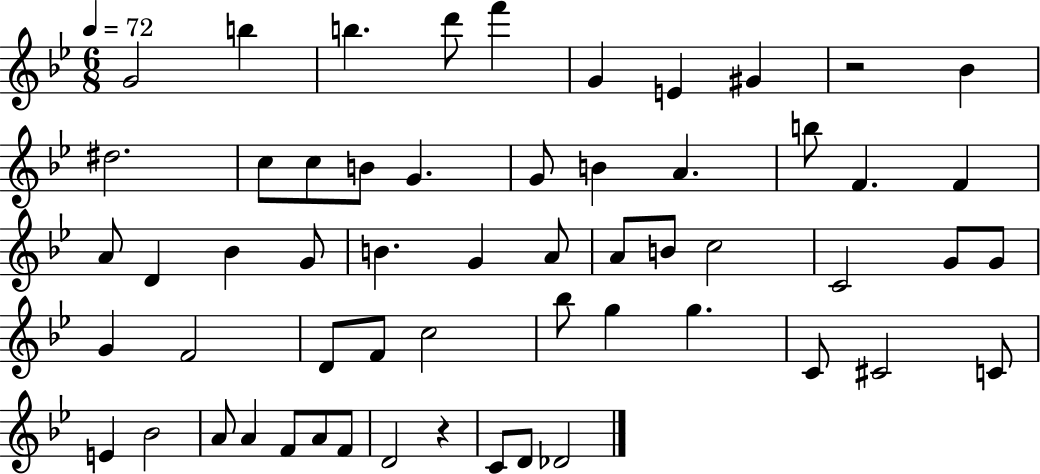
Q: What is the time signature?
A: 6/8